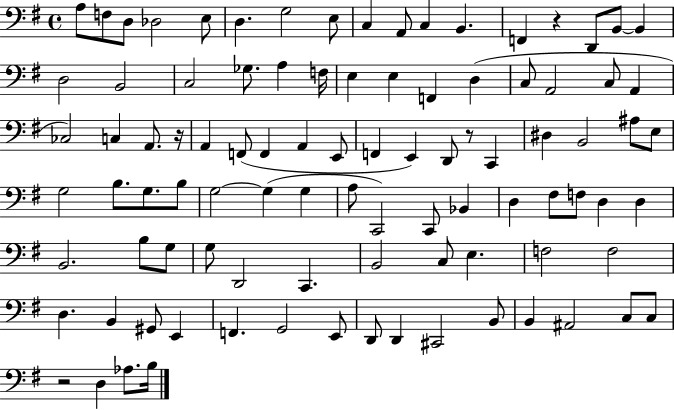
A3/e F3/e D3/e Db3/h E3/e D3/q. G3/h E3/e C3/q A2/e C3/q B2/q. F2/q R/q D2/e B2/e B2/q D3/h B2/h C3/h Gb3/e. A3/q F3/s E3/q E3/q F2/q D3/q C3/e A2/h C3/e A2/q Cb3/h C3/q A2/e. R/s A2/q F2/e F2/q A2/q E2/e F2/q E2/q D2/e R/e C2/q D#3/q B2/h A#3/e E3/e G3/h B3/e. G3/e. B3/e G3/h G3/q G3/q A3/e C2/h C2/e Bb2/q D3/q F#3/e F3/e D3/q D3/q B2/h. B3/e G3/e G3/e D2/h C2/q. B2/h C3/e E3/q. F3/h F3/h D3/q. B2/q G#2/e E2/q F2/q. G2/h E2/e D2/e D2/q C#2/h B2/e B2/q A#2/h C3/e C3/e R/h D3/q Ab3/e. B3/s